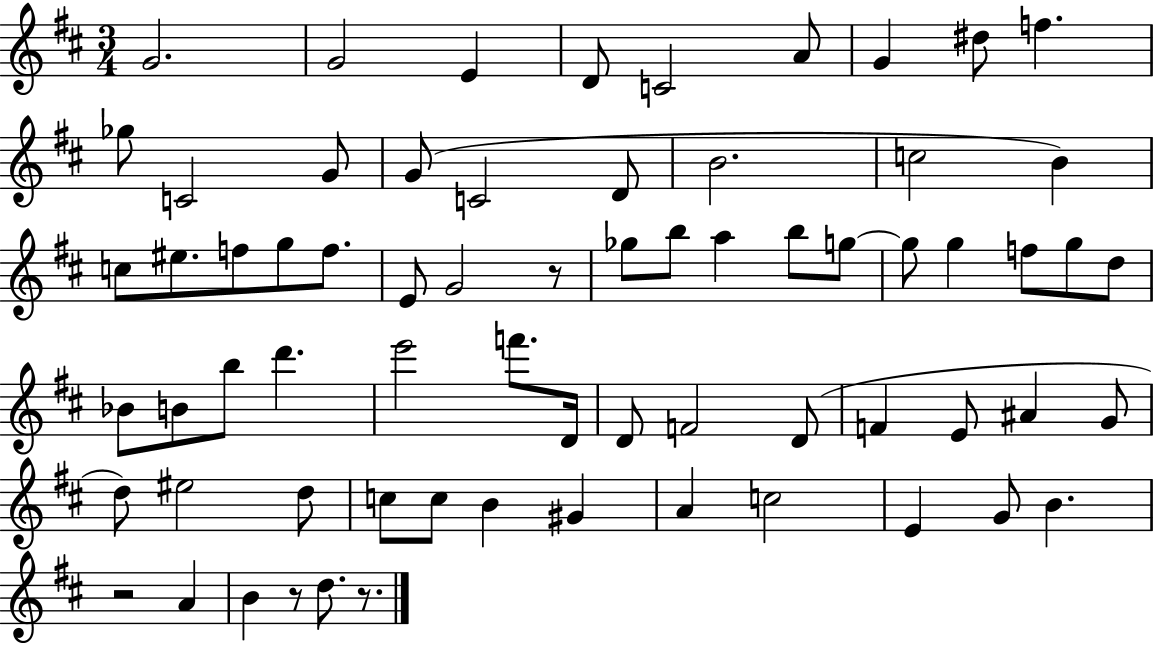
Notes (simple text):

G4/h. G4/h E4/q D4/e C4/h A4/e G4/q D#5/e F5/q. Gb5/e C4/h G4/e G4/e C4/h D4/e B4/h. C5/h B4/q C5/e E#5/e. F5/e G5/e F5/e. E4/e G4/h R/e Gb5/e B5/e A5/q B5/e G5/e G5/e G5/q F5/e G5/e D5/e Bb4/e B4/e B5/e D6/q. E6/h F6/e. D4/s D4/e F4/h D4/e F4/q E4/e A#4/q G4/e D5/e E#5/h D5/e C5/e C5/e B4/q G#4/q A4/q C5/h E4/q G4/e B4/q. R/h A4/q B4/q R/e D5/e. R/e.